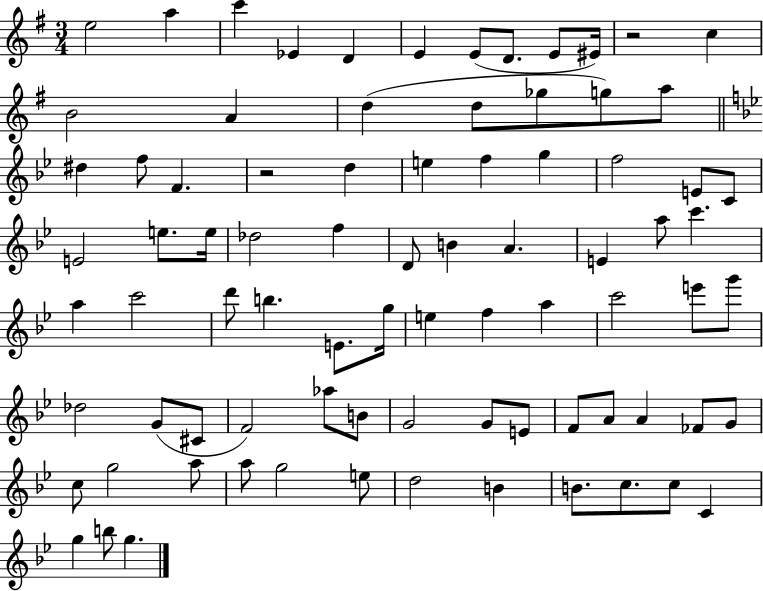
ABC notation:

X:1
T:
M:3/4
L:1/8
K:G
e4 a2 | c'2 _E2 D2 | E2 (E D3/2 E ^E/2) | z4 c2 |
B4 A2 | (d2 d _g =g) a ||
K:Bb
^d2 f F3 | z4 d2 | =e2 f2 g2 | f4 =E C |
=E4 =e3/2 =e/2 | _d4 f2 | D =B2 A3 | =E2 a c'3 |
a2 c'4 | d' =b3 =E3/2 g/2 | =e2 f2 a2 | c'4 =e' g' |
_d4 (G ^C | F4) _a =B | G4 G =E | F A A2 _F G |
c g4 a | a g4 =e | d4 =B2 | =B3/2 c3/2 c C2 |
g2 =b g3 |]